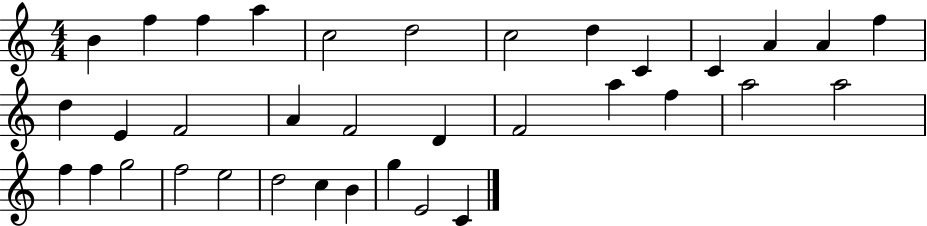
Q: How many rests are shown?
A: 0